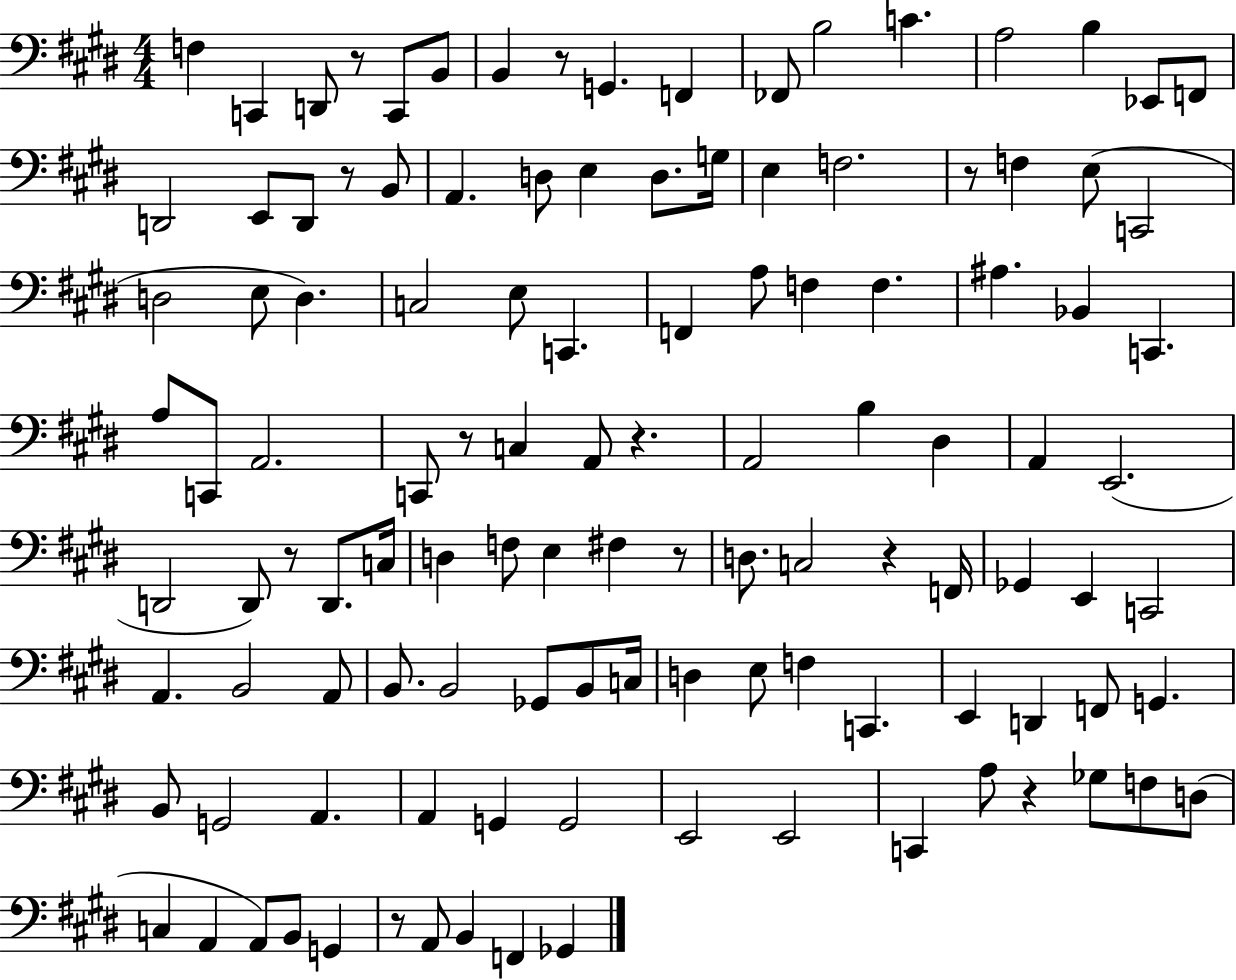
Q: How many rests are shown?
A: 11